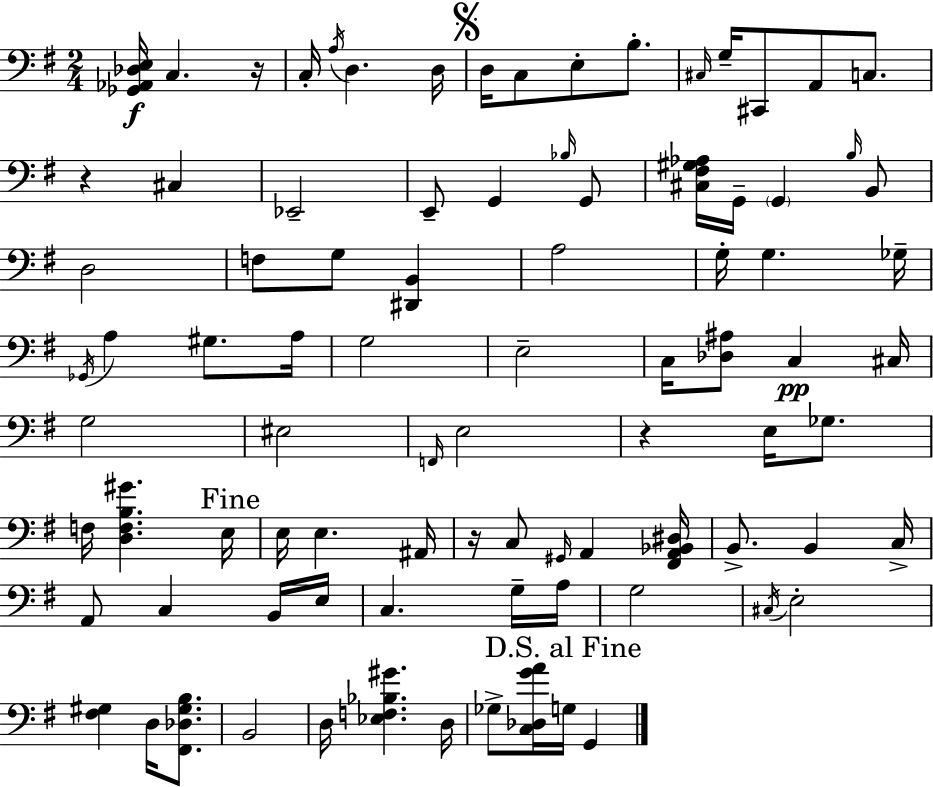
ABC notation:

X:1
T:
M:2/4
L:1/8
K:Em clef=bass
!f![_G,,_A,,_D,E,]/2 C,3 z/2 | .C,/2 {/A,/2} D,3 D,/2 !segno!| D,/2 C, .E, .B,3/2 | {^C,/2} !tenuto!G,/2 ^C,, A,, =C,3/2 |
z2 ^C,2 | !tenuto!_E,,4 | !tenuto!E,, G,,2 {_B,/2} G,, | [^C,F,^G,_A,]/2 !tenuto!=G,,/2 =G,,2 {B,/2} B,, |
D,4 | =F, G, [^D,,B,,]2 | A,4 | .G,/2 G,3 !tenuto!_G,/2 |
{/_G,,/2} A,2 ^G,3/2 A,/2 | G,4 | !tenuto!E,4 | C,/2 [_D,^A,] !pp!C,2 ^C,/2 |
G,4 | ^E,4 | {=F,,/2} E,4 | z2 E,/2 _G,3/2 |
=F,/2 [D,=F,B,^G]3 E,/2 "^Fine"| E,/2 E,3 ^A,,/2 | z/2 C, {^G,,/2} A,,2 [F,,A,,_B,,^D,]/2 | !accent!B,,3/2 B,,2 !accent!C,/2 |
A,, C,2 B,,/2 E,/2 | C,3 !tenuto!G,/2 A,/2 | G,4 | {/^C,/2} .E,4 |
[F,^G,]2 D,/2 [F,,_D,^G,B,]3/2 | B,,4 | D,/2 [_E,=F,_B,^G]3 D,/2 | !accent!_G, [C,_D,=GA]/2 =G,/2 =G,,2 "^D.S. al Fine"|]